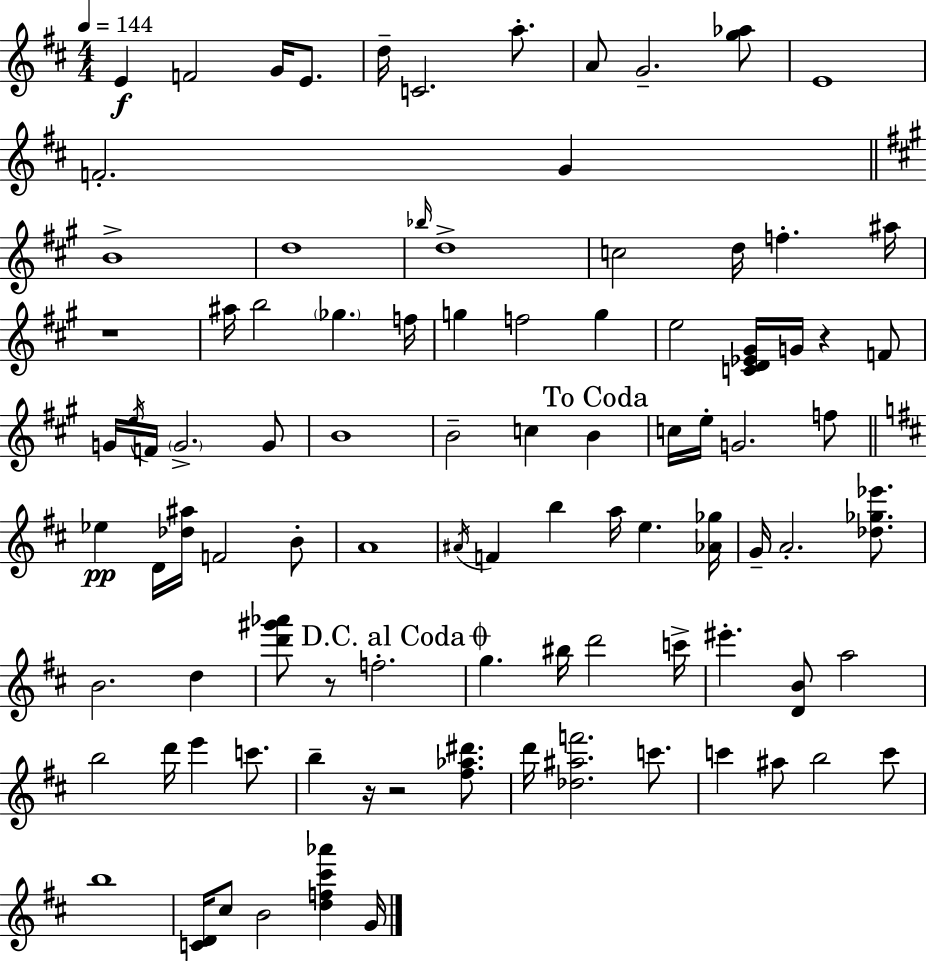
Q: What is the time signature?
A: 4/4